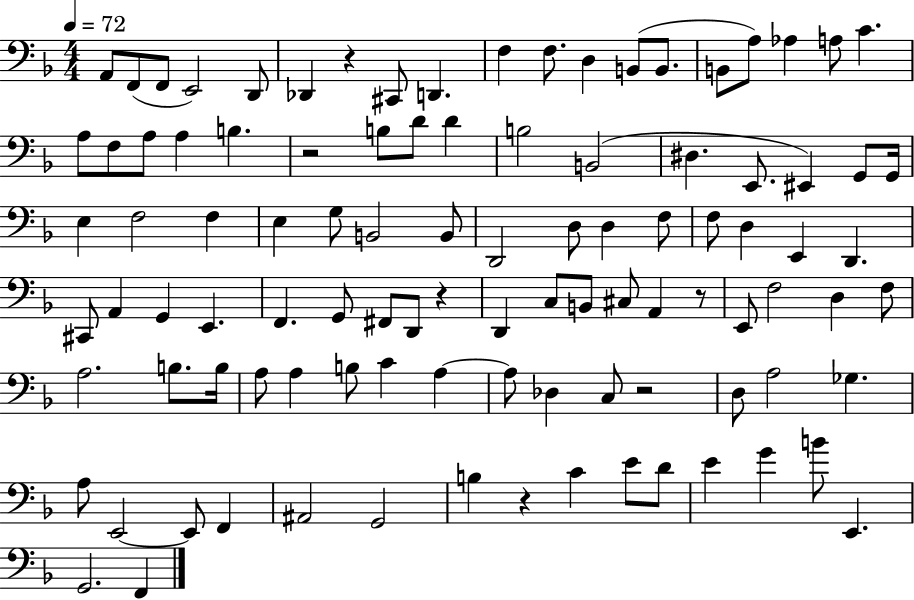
{
  \clef bass
  \numericTimeSignature
  \time 4/4
  \key f \major
  \tempo 4 = 72
  a,8 f,8( f,8 e,2) d,8 | des,4 r4 cis,8 d,4. | f4 f8. d4 b,8( b,8. | b,8 a8) aes4 a8 c'4. | \break a8 f8 a8 a4 b4. | r2 b8 d'8 d'4 | b2 b,2( | dis4. e,8. eis,4) g,8 g,16 | \break e4 f2 f4 | e4 g8 b,2 b,8 | d,2 d8 d4 f8 | f8 d4 e,4 d,4. | \break cis,8 a,4 g,4 e,4. | f,4. g,8 fis,8 d,8 r4 | d,4 c8 b,8 cis8 a,4 r8 | e,8 f2 d4 f8 | \break a2. b8. b16 | a8 a4 b8 c'4 a4~ | a8 des4 c8 r2 | d8 a2 ges4. | \break a8 e,2~ e,8 f,4 | ais,2 g,2 | b4 r4 c'4 e'8 d'8 | e'4 g'4 b'8 e,4. | \break g,2. f,4 | \bar "|."
}